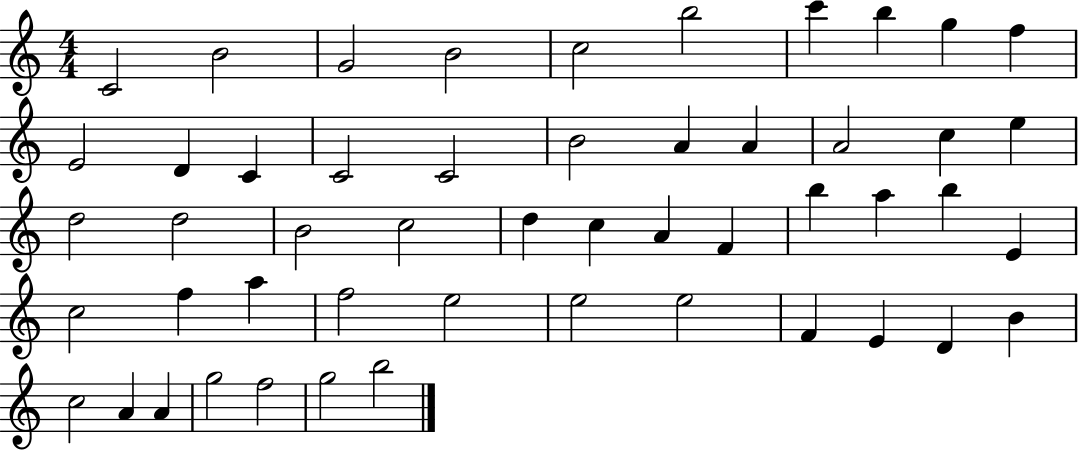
C4/h B4/h G4/h B4/h C5/h B5/h C6/q B5/q G5/q F5/q E4/h D4/q C4/q C4/h C4/h B4/h A4/q A4/q A4/h C5/q E5/q D5/h D5/h B4/h C5/h D5/q C5/q A4/q F4/q B5/q A5/q B5/q E4/q C5/h F5/q A5/q F5/h E5/h E5/h E5/h F4/q E4/q D4/q B4/q C5/h A4/q A4/q G5/h F5/h G5/h B5/h